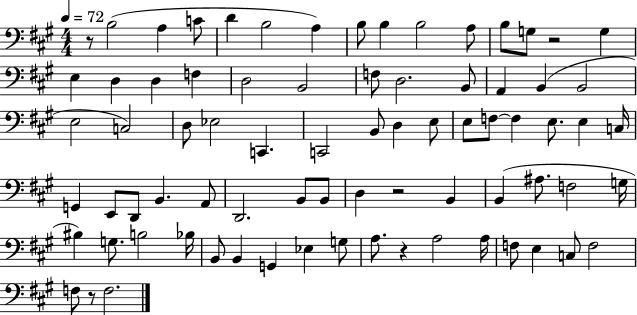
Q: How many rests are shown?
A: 5